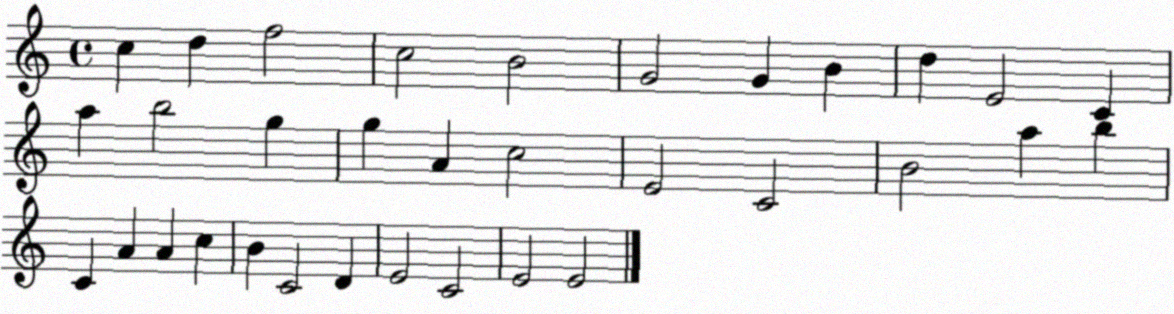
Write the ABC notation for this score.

X:1
T:
M:C
L:1/8
K:C
c2 d2 f4 | c4 B4 | G4 G2 B2 | d2 E4 C2 |
a2 b4 g2 | g2 A2 c4 | E4 C4 | B4 a2 b2 |
C2 A2 A2 c2 | B2 C4 D2 | E4 C4 | E4 E4 |]